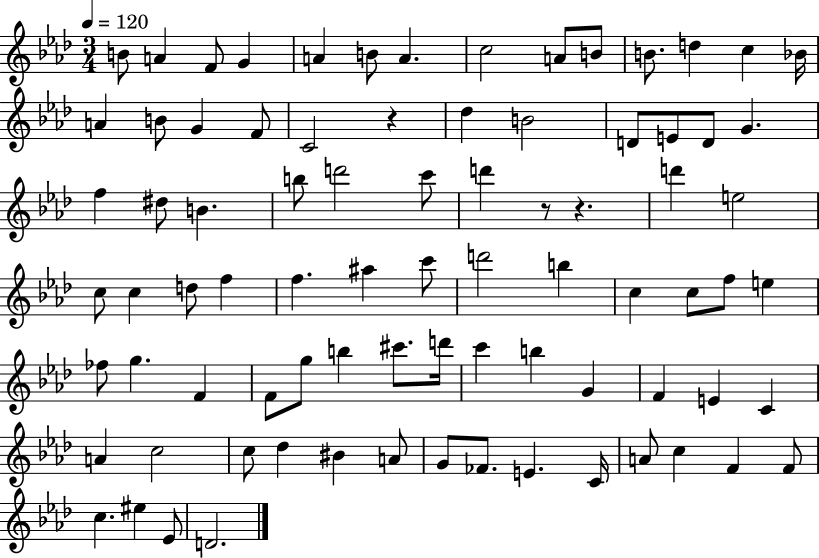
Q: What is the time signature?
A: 3/4